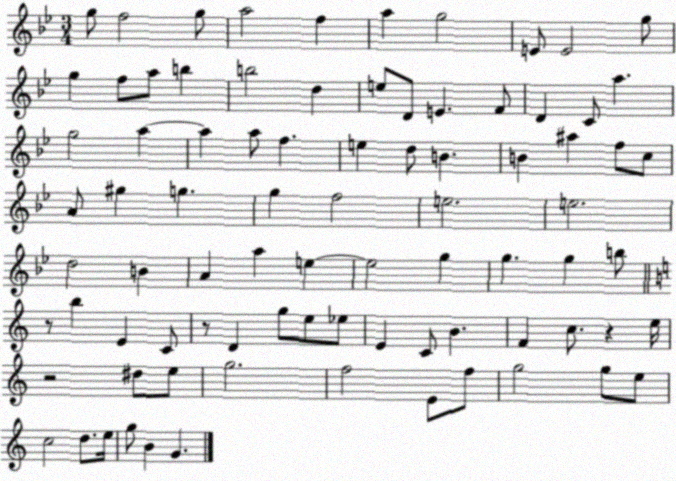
X:1
T:
M:3/4
L:1/8
K:Bb
g f4 g | a4 f2 | a2 g4 | =E =E4 g |
g2 f a =b2 | =b4 d2 | =e D =E3 F | D2 C a3 |
g4 a2- | a2 a f3 | =e2 d =B3 | =B2 ^a2 f c |
A ^g2 =g3 | g2 f4 | =e6 | =e6 |
d4 =B2 | A2 a2 =e2- | =e4 g2 | g3 g2 =b ||
K:Am
z b2 E2 C | z D2 g e _e | E2 C B3 | F2 c3/2 z2 e/2 |
z4 ^d e | g6 | f4 E f | g4 g e |
c4 d3/2 e/2 | g B2 G3 |]